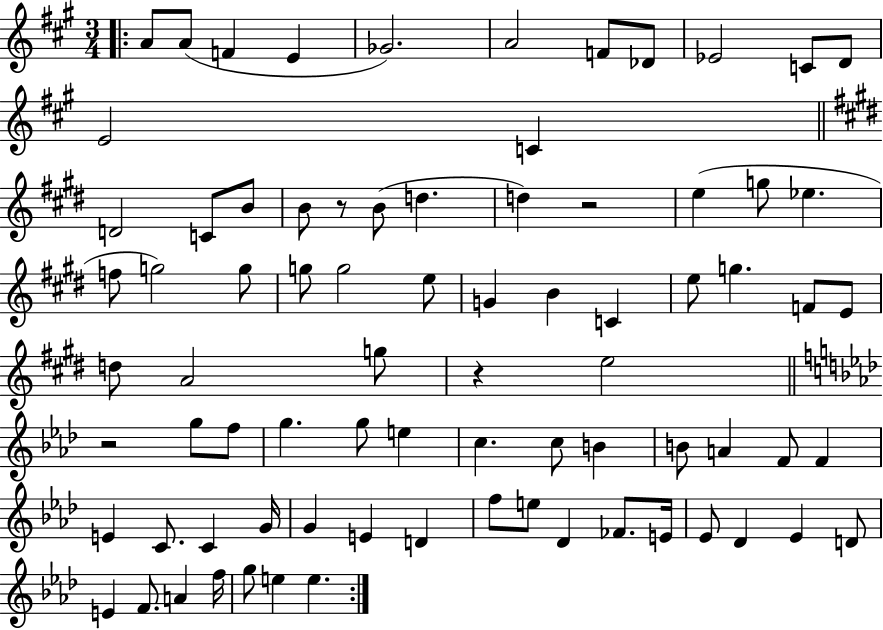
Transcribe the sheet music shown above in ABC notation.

X:1
T:
M:3/4
L:1/8
K:A
|: A (A =F2 E2 | _G6) | A4 =F _D | _E4 =C D |
E4 =C2 ||
K:E
=D4 =C B | B z (B =d3 | =d2) z4 | (e2 =g _e3 |
=f =g4) =g | =g =g4 e | =G2 B2 =C2 | e =g3 =F E |
=d A4 =g | z2 e4 ||
K:Fm
z4 g f | g3 g =e2 | c3 c =B2 | =B =A2 F F2 |
=E2 C3/2 C2 G/2 | G2 =E2 =D2 | f =e D2 _F3/2 =E/2 | E D2 E2 =D |
=E2 F3/2 =A2 f/2 | g =e2 =e3 :|